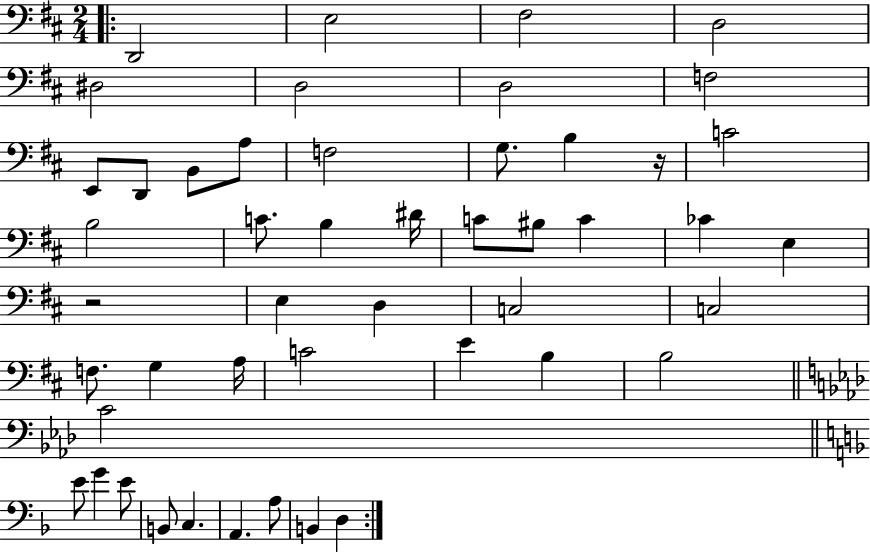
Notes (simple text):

D2/h E3/h F#3/h D3/h D#3/h D3/h D3/h F3/h E2/e D2/e B2/e A3/e F3/h G3/e. B3/q R/s C4/h B3/h C4/e. B3/q D#4/s C4/e B#3/e C4/q Cb4/q E3/q R/h E3/q D3/q C3/h C3/h F3/e. G3/q A3/s C4/h E4/q B3/q B3/h C4/h E4/e G4/q E4/e B2/e C3/q. A2/q. A3/e B2/q D3/q